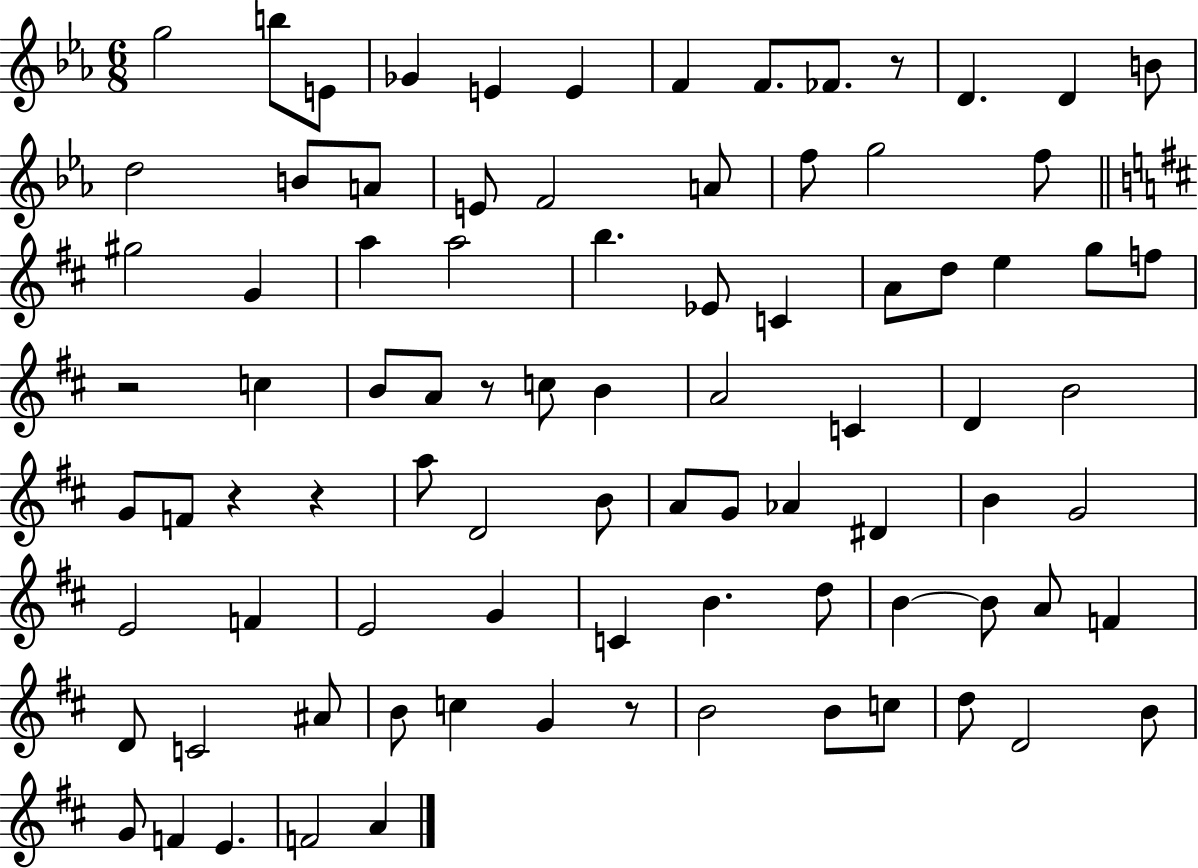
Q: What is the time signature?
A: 6/8